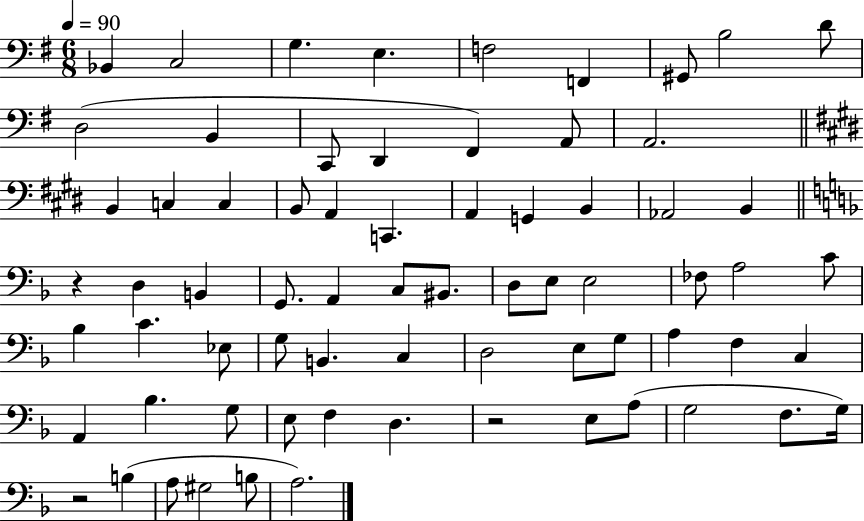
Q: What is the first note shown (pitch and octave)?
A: Bb2